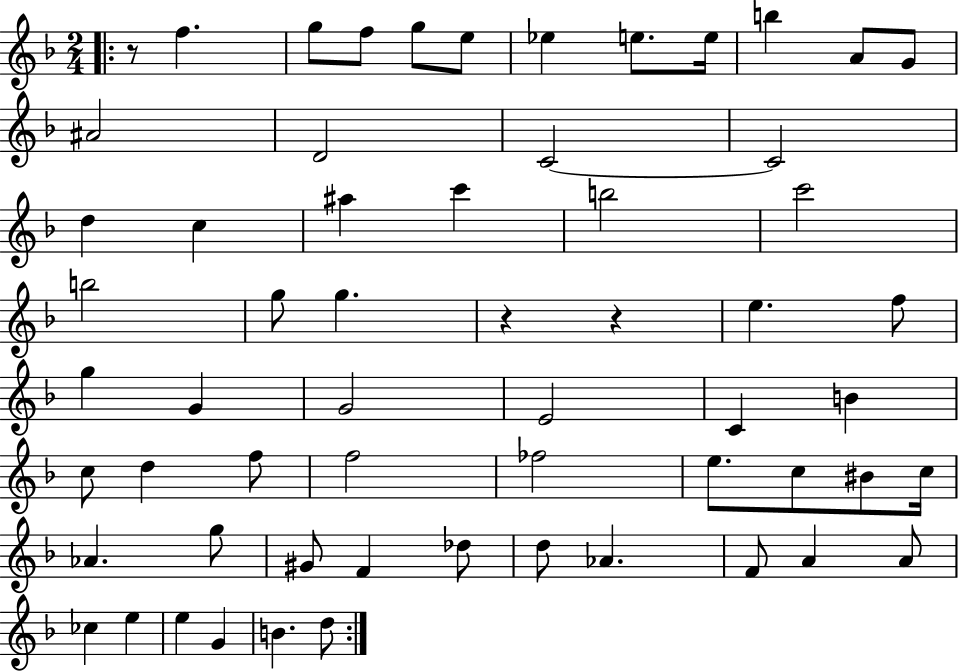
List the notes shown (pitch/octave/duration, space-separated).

R/e F5/q. G5/e F5/e G5/e E5/e Eb5/q E5/e. E5/s B5/q A4/e G4/e A#4/h D4/h C4/h C4/h D5/q C5/q A#5/q C6/q B5/h C6/h B5/h G5/e G5/q. R/q R/q E5/q. F5/e G5/q G4/q G4/h E4/h C4/q B4/q C5/e D5/q F5/e F5/h Fb5/h E5/e. C5/e B#4/e C5/s Ab4/q. G5/e G#4/e F4/q Db5/e D5/e Ab4/q. F4/e A4/q A4/e Cb5/q E5/q E5/q G4/q B4/q. D5/e